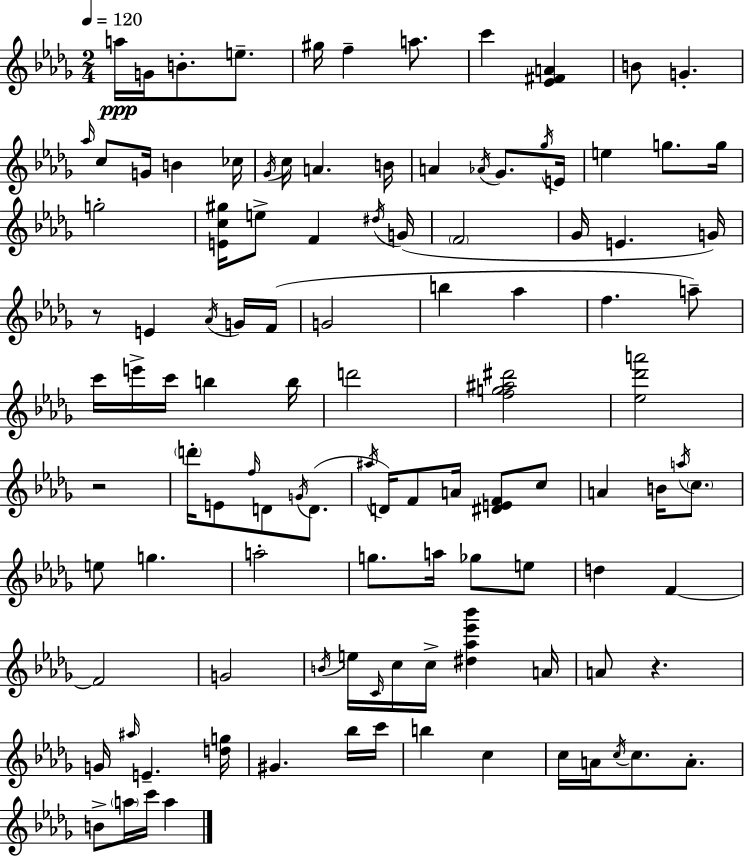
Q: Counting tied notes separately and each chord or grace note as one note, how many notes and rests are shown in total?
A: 111